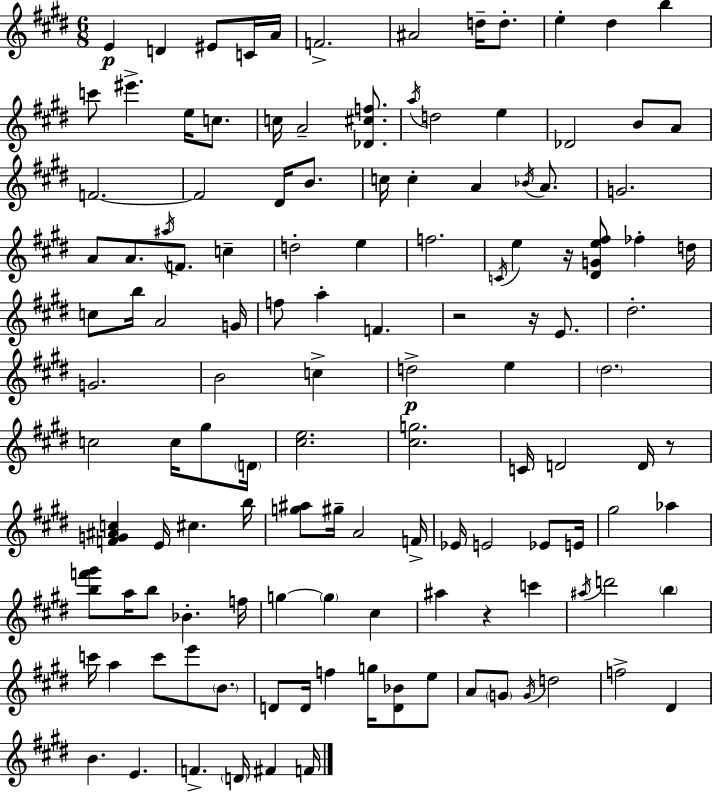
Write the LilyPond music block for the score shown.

{
  \clef treble
  \numericTimeSignature
  \time 6/8
  \key e \major
  e'4\p d'4 eis'8 c'16 a'16 | f'2.-> | ais'2 d''16-- d''8.-. | e''4-. dis''4 b''4 | \break c'''8 eis'''4.-> e''16 c''8. | c''16 a'2-- <des' cis'' f''>8. | \acciaccatura { a''16 } d''2 e''4 | des'2 b'8 a'8 | \break f'2.~ | f'2 dis'16 b'8. | c''16 c''4-. a'4 \acciaccatura { bes'16 } a'8. | g'2. | \break a'8 a'8. \acciaccatura { ais''16 } f'8. c''4-- | d''2-. e''4 | f''2. | \acciaccatura { c'16 } e''4 r16 <dis' g' e'' fis''>8 fes''4-. d''16 | \break c''8 b''16 a'2 g'16 | f''8 a''4-. f'4. | r2 r16 e'8. | dis''2.-. | \break g'2. | b'2 c''4-> | d''2->\p e''4 | \parenthesize dis''2. | \break c''2 c''16 gis''8 \parenthesize d'16 | <cis'' e''>2. | <cis'' g''>2. | c'16 d'2 d'16 r8 | \break <f' g' ais' c''>4 e'16 cis''4. b''16 | <g'' ais''>8 gis''16-- a'2 f'16-> | ees'16 e'2 ees'8 e'16 | gis''2 aes''4 | \break <b'' f''' gis'''>8 a''16 b''8 bes'4.-. f''16 | g''4~ \parenthesize g''4 cis''4 | ais''4 r4 c'''4 | \acciaccatura { ais''16 } d'''2 \parenthesize b''4 | \break c'''16 a''4 c'''8 e'''8 \parenthesize b'8. | d'8 d'16 f''4 g''16 <d' bes'>8 e''8 | a'8 \parenthesize g'8 \acciaccatura { g'16 } d''2 | f''2-> dis'4 | \break b'4. e'4. | f'4.-> \parenthesize d'16 fis'4 f'16 | \bar "|."
}